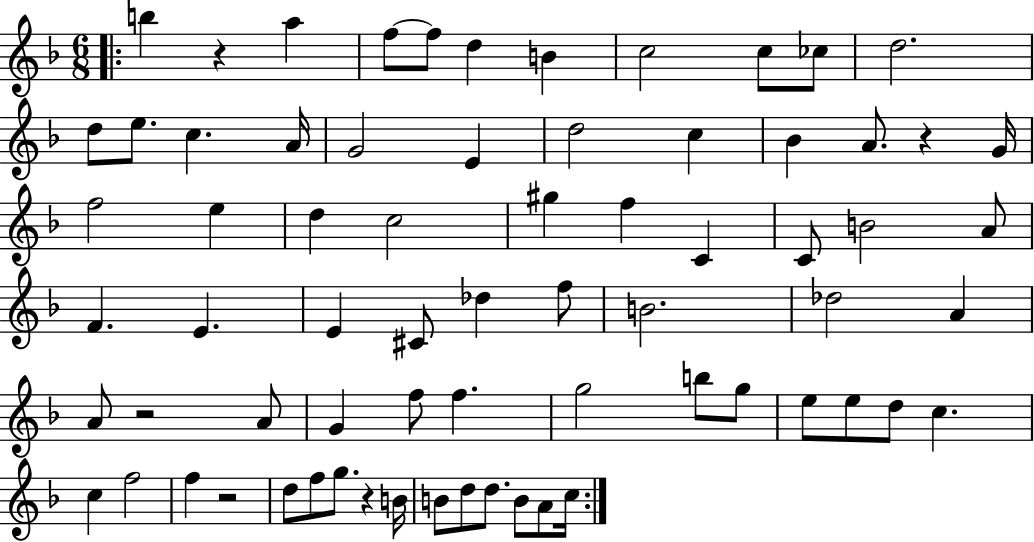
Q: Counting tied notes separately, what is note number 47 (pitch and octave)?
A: B5